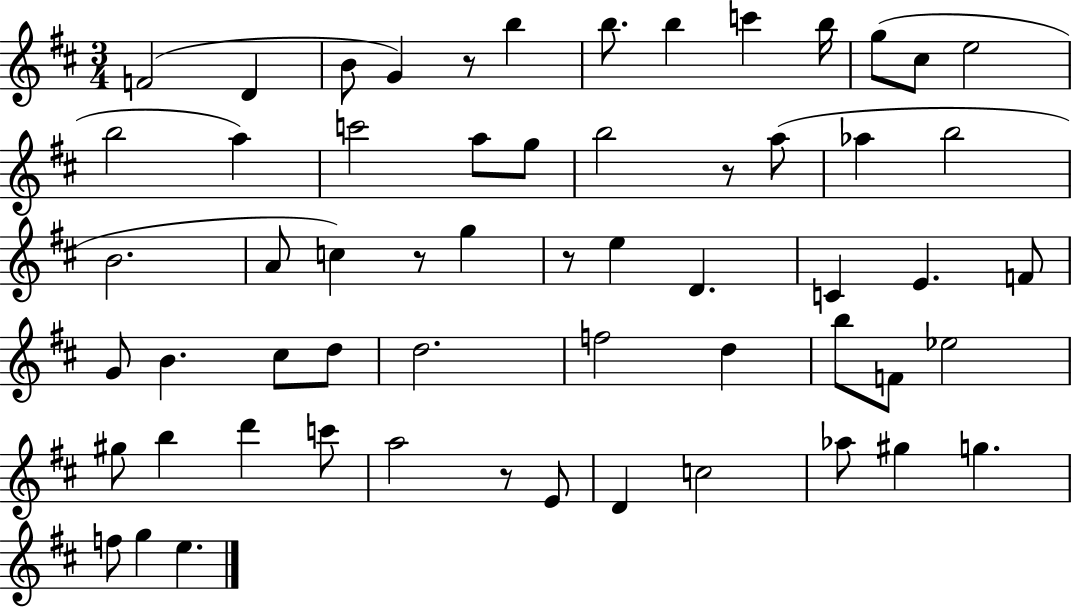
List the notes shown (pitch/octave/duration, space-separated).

F4/h D4/q B4/e G4/q R/e B5/q B5/e. B5/q C6/q B5/s G5/e C#5/e E5/h B5/h A5/q C6/h A5/e G5/e B5/h R/e A5/e Ab5/q B5/h B4/h. A4/e C5/q R/e G5/q R/e E5/q D4/q. C4/q E4/q. F4/e G4/e B4/q. C#5/e D5/e D5/h. F5/h D5/q B5/e F4/e Eb5/h G#5/e B5/q D6/q C6/e A5/h R/e E4/e D4/q C5/h Ab5/e G#5/q G5/q. F5/e G5/q E5/q.